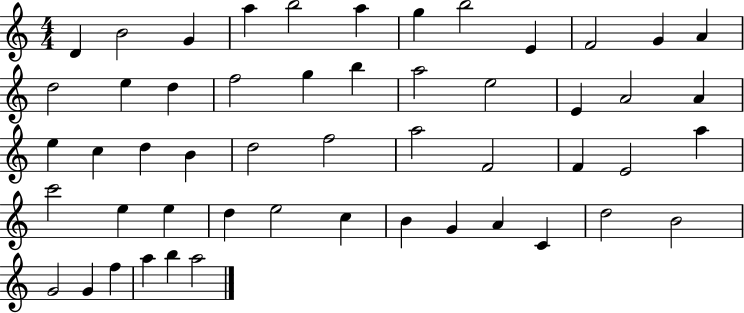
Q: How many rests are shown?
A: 0